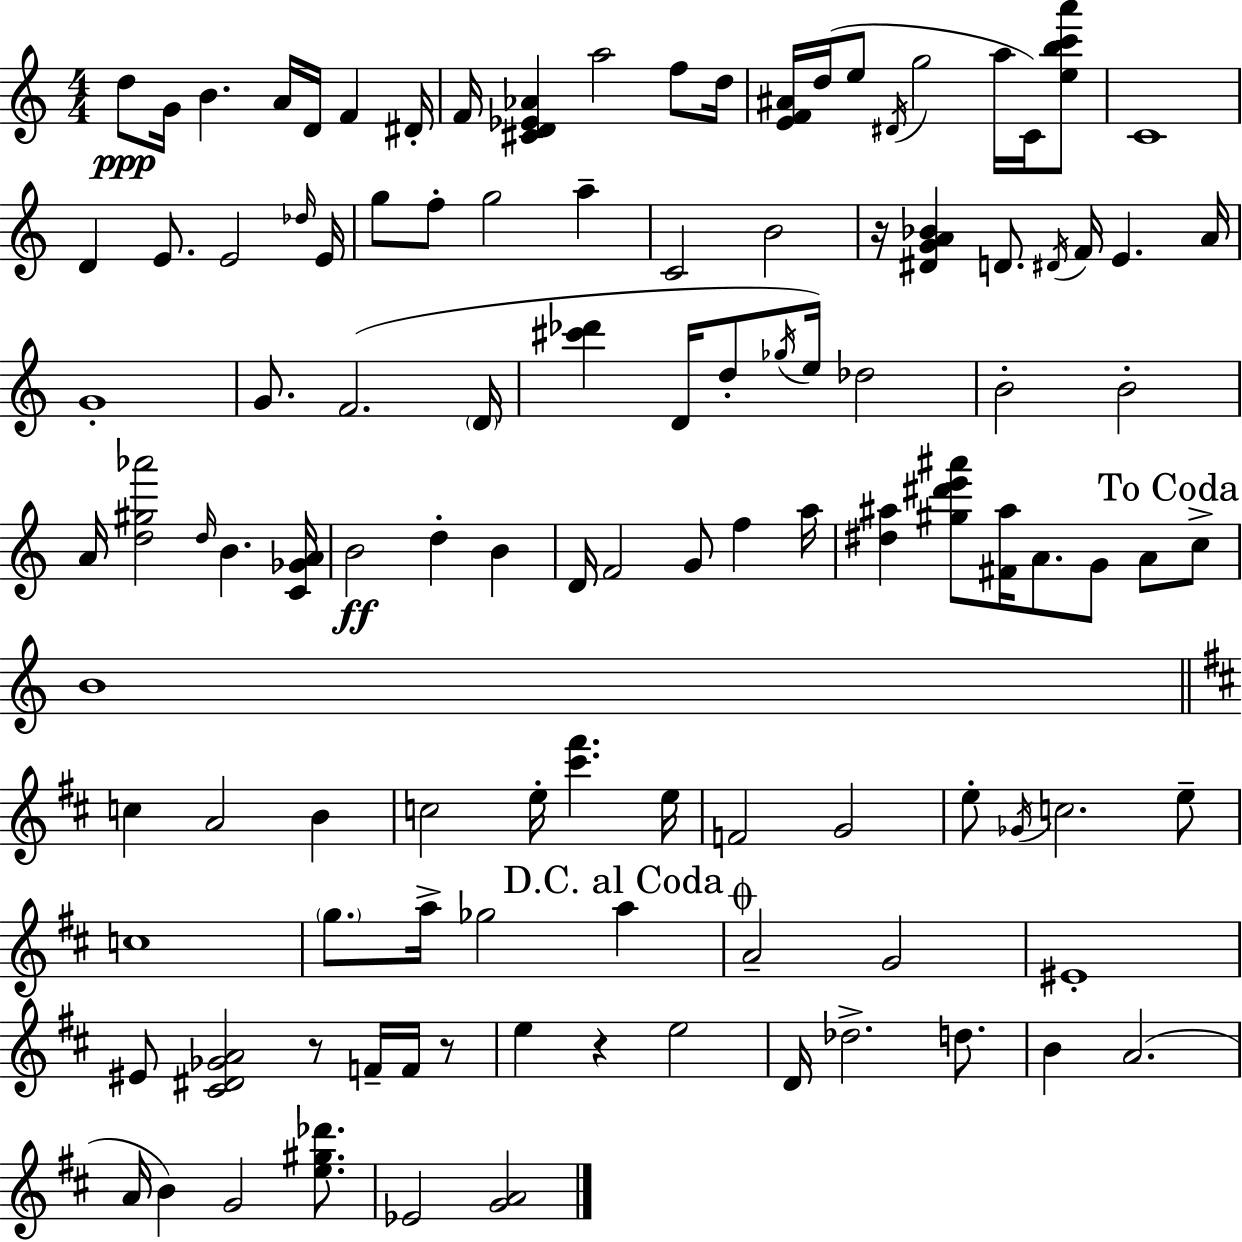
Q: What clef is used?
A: treble